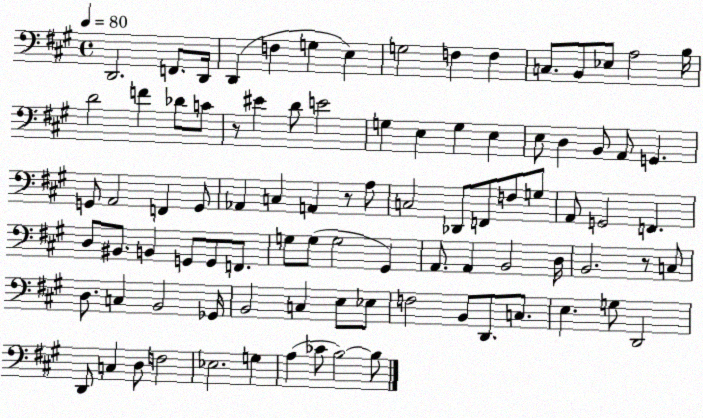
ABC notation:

X:1
T:
M:C
L:1/8
Q:1/4=80
K:A clef=bass
D,,6 =F,,3/2 D,,/2 | (D,,2 =F,2 =G,2 E,2) | =G,4 =F,2 =F,2 | =C,3/2 B,, _E, A,4 B,/2 |
D4 =F2 _D =C | z ^E2 D =E4 | =G,2 E,2 =G,2 E,2 | E, D,2 B,, A,, =G,,3 |
=G,, A,,4 =F,,2 =G,, | _A,,2 =C,2 =A,,2 z =A, | =C,4 _D,, =F,, =F, =G, | A,, =G,,4 =F,,3 |
D, ^B,,3/2 =B,,2 =G,, =G,, =F,,3/2 | =G, (=G, =G,4 ^G,,2) | A,,3/2 A,,2 B,,4 D,/2 | B,,6 z =C, |
D,3/2 =C,2 B,,4 _G,,/2 | B,,4 =C,2 E, _E, | =F,4 B,, D,,3/2 =C,3/2 | E,3 =G, D,,4 |
D,, =C,2 D, =F,4 | _E,6 =G,2 | (A,2 _C B,4-) B, |]